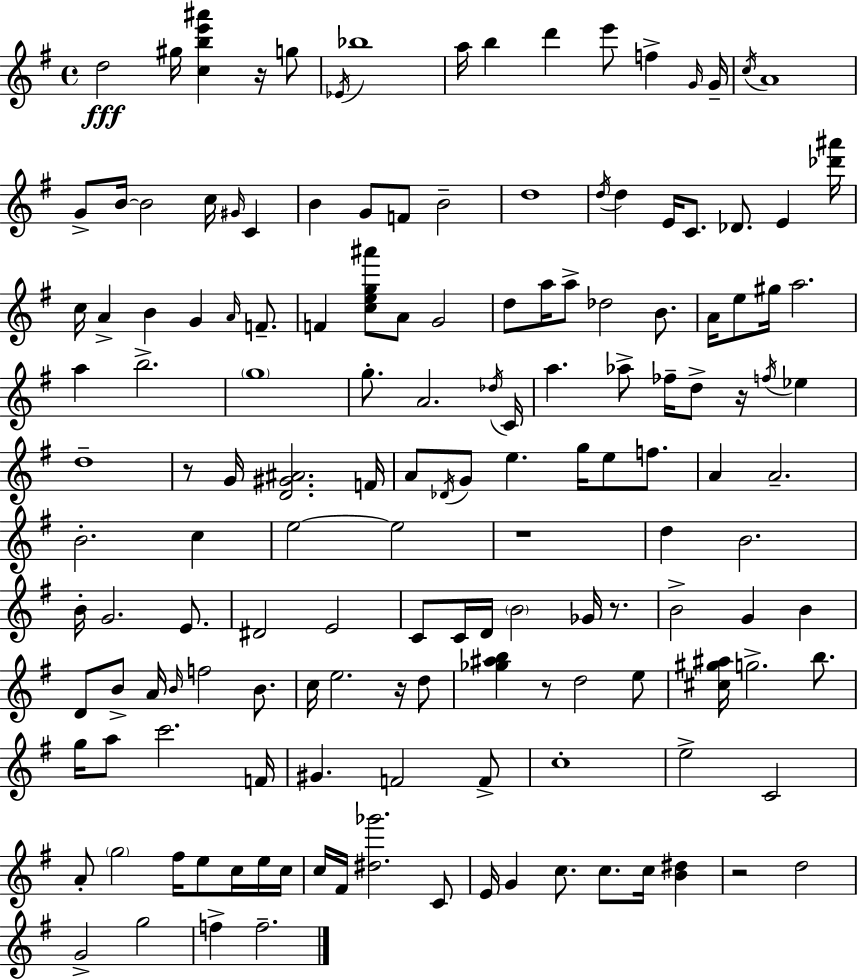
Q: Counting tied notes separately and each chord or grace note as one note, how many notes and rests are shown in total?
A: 152